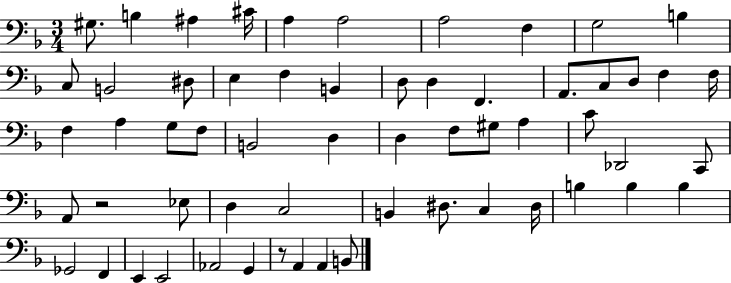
G#3/e. B3/q A#3/q C#4/s A3/q A3/h A3/h F3/q G3/h B3/q C3/e B2/h D#3/e E3/q F3/q B2/q D3/e D3/q F2/q. A2/e. C3/e D3/e F3/q F3/s F3/q A3/q G3/e F3/e B2/h D3/q D3/q F3/e G#3/e A3/q C4/e Db2/h C2/e A2/e R/h Eb3/e D3/q C3/h B2/q D#3/e. C3/q D#3/s B3/q B3/q B3/q Gb2/h F2/q E2/q E2/h Ab2/h G2/q R/e A2/q A2/q B2/e